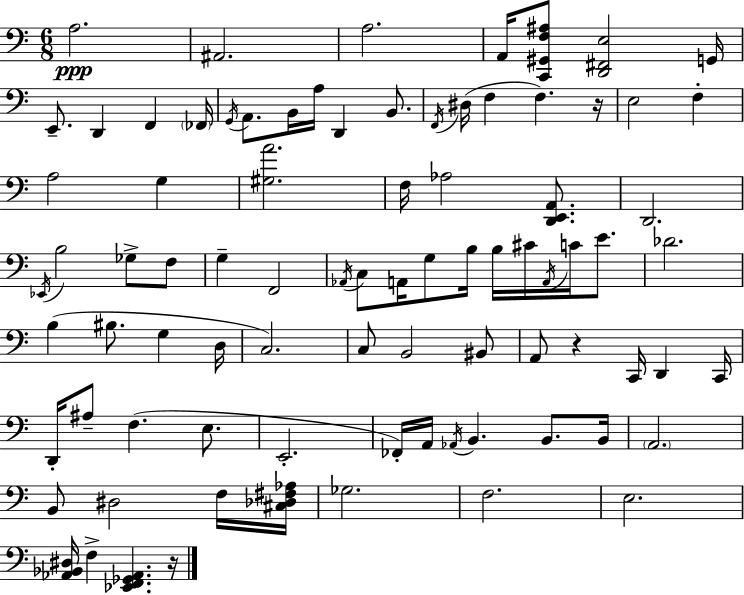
X:1
T:
M:6/8
L:1/8
K:C clef=bass
!ppp!A,6 | ^A,,6 | A,6 | A,,/2 [C,,^G,,F,^A,] [D,,^F,,E,]4 =G,,/2 |
!tenuto!E,,3/2 D,,2 F,,2 _F,,/2 | {/G,,/2} A,,3/2 B,,/2 A,/2 D,,2 B,,3/2 | {/F,,/2} (^D,/2 F,2 F,3) z/2 | E,4 .F,2 |
A,4 G,2 | [^G,A]6 | F,/2 _A,4 [D,,E,,=A,,]3/2 | D,,6 |
{/_E,,/2} B,4 !accent!_G, F, | !tenuto!G,2 F,,4 | {/_A,,/2} C, =A,,/2 G, B,/2 B,/2 ^C/2 {/=A,,/2} =C/2 E3/2 | _D6 |
(B,2 ^B,3/2 G,2 D,/2 | C,6) | C, B,,4 ^B,, | A,, z2 C,,/2 D,,2 C,,/2 |
.D,,/2 !tenuto!^A, (F,3 E,3/2 | .E,,6 | ._F,,/2) A,,/2 {/_A,,/2} B,,3 B,,3/2 B,,/2 | A,,6 |
B,, ^D,4 F,/2 [^C,_D,^F,_A,]/2 | _G,6 | F,6 | E,6 |
[_A,,_B,,^D,]/2 !accent!F,2 [_E,,F,,_G,,_A,,]3 z/2 |]